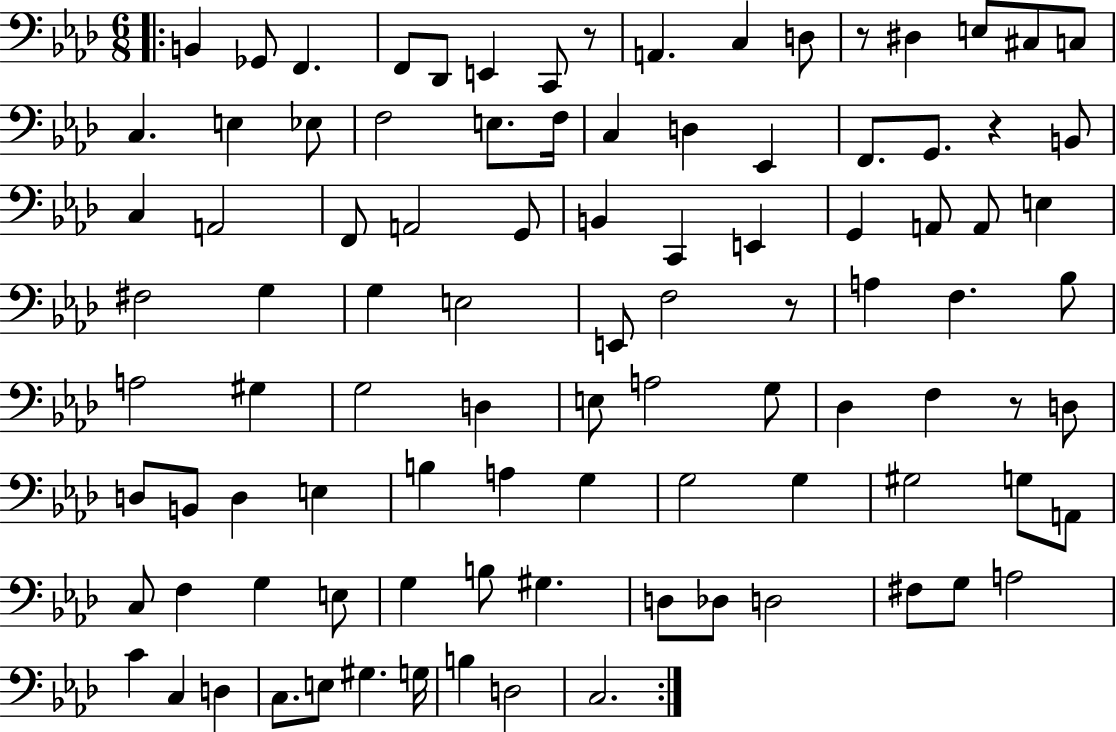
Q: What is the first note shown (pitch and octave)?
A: B2